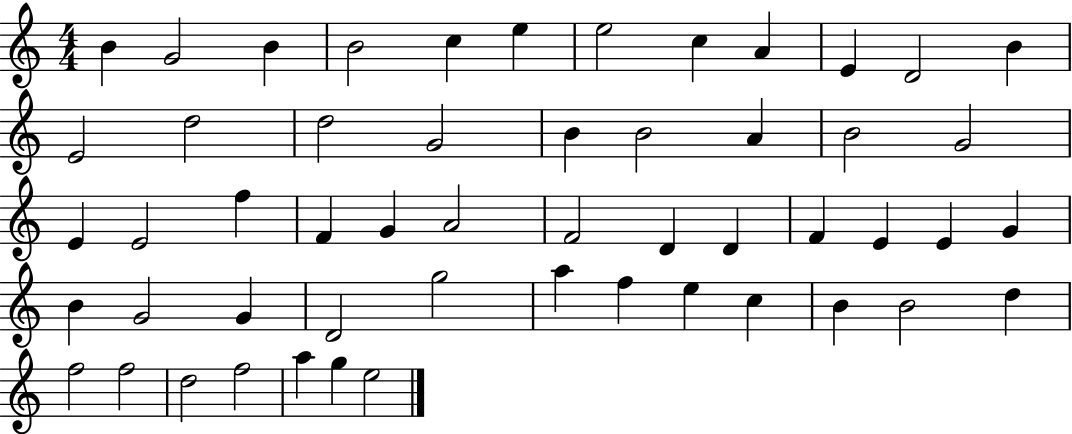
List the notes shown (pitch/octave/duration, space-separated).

B4/q G4/h B4/q B4/h C5/q E5/q E5/h C5/q A4/q E4/q D4/h B4/q E4/h D5/h D5/h G4/h B4/q B4/h A4/q B4/h G4/h E4/q E4/h F5/q F4/q G4/q A4/h F4/h D4/q D4/q F4/q E4/q E4/q G4/q B4/q G4/h G4/q D4/h G5/h A5/q F5/q E5/q C5/q B4/q B4/h D5/q F5/h F5/h D5/h F5/h A5/q G5/q E5/h